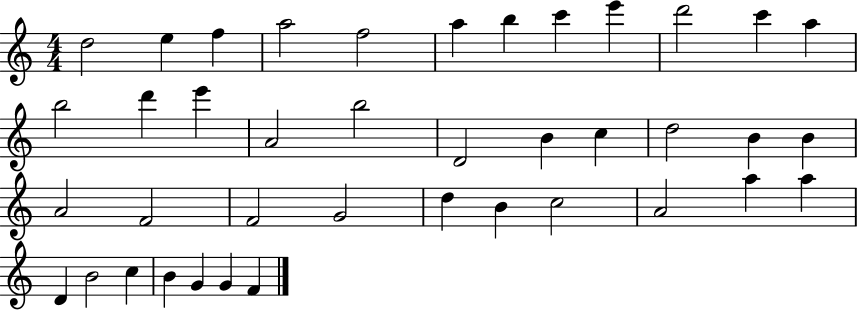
X:1
T:
M:4/4
L:1/8
K:C
d4 e2 f2 | a4 f4 | a2 b2 c'2 e'2 | d'4 c'2 a2 |
b4 d'2 e'2 | A4 b4 | D4 B2 c2 | d4 B2 B2 |
A4 F4 | F4 G4 | d2 B2 c4 | A4 a2 a2 |
D2 B4 c2 | B2 G2 G2 F2 |]